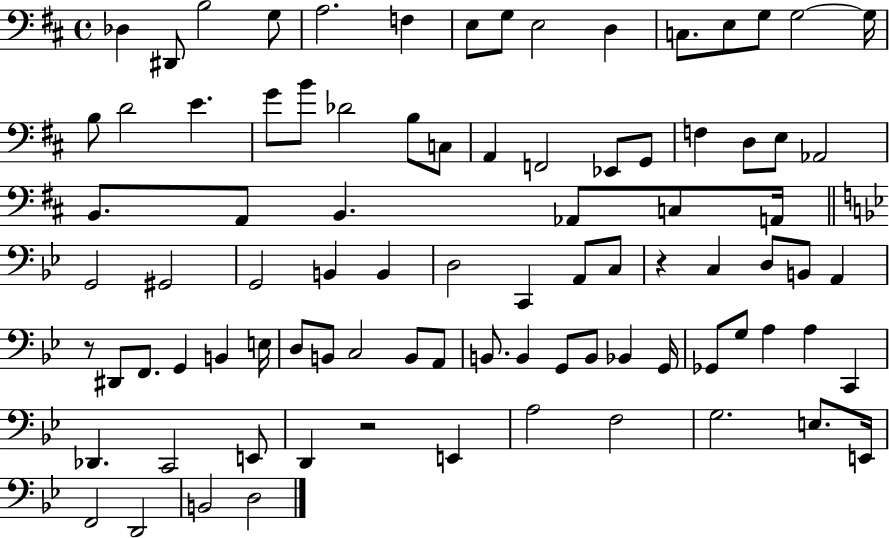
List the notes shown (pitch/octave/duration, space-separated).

Db3/q D#2/e B3/h G3/e A3/h. F3/q E3/e G3/e E3/h D3/q C3/e. E3/e G3/e G3/h G3/s B3/e D4/h E4/q. G4/e B4/e Db4/h B3/e C3/e A2/q F2/h Eb2/e G2/e F3/q D3/e E3/e Ab2/h B2/e. A2/e B2/q. Ab2/e C3/e A2/s G2/h G#2/h G2/h B2/q B2/q D3/h C2/q A2/e C3/e R/q C3/q D3/e B2/e A2/q R/e D#2/e F2/e. G2/q B2/q E3/s D3/e B2/e C3/h B2/e A2/e B2/e. B2/q G2/e B2/e Bb2/q G2/s Gb2/e G3/e A3/q A3/q C2/q Db2/q. C2/h E2/e D2/q R/h E2/q A3/h F3/h G3/h. E3/e. E2/s F2/h D2/h B2/h D3/h